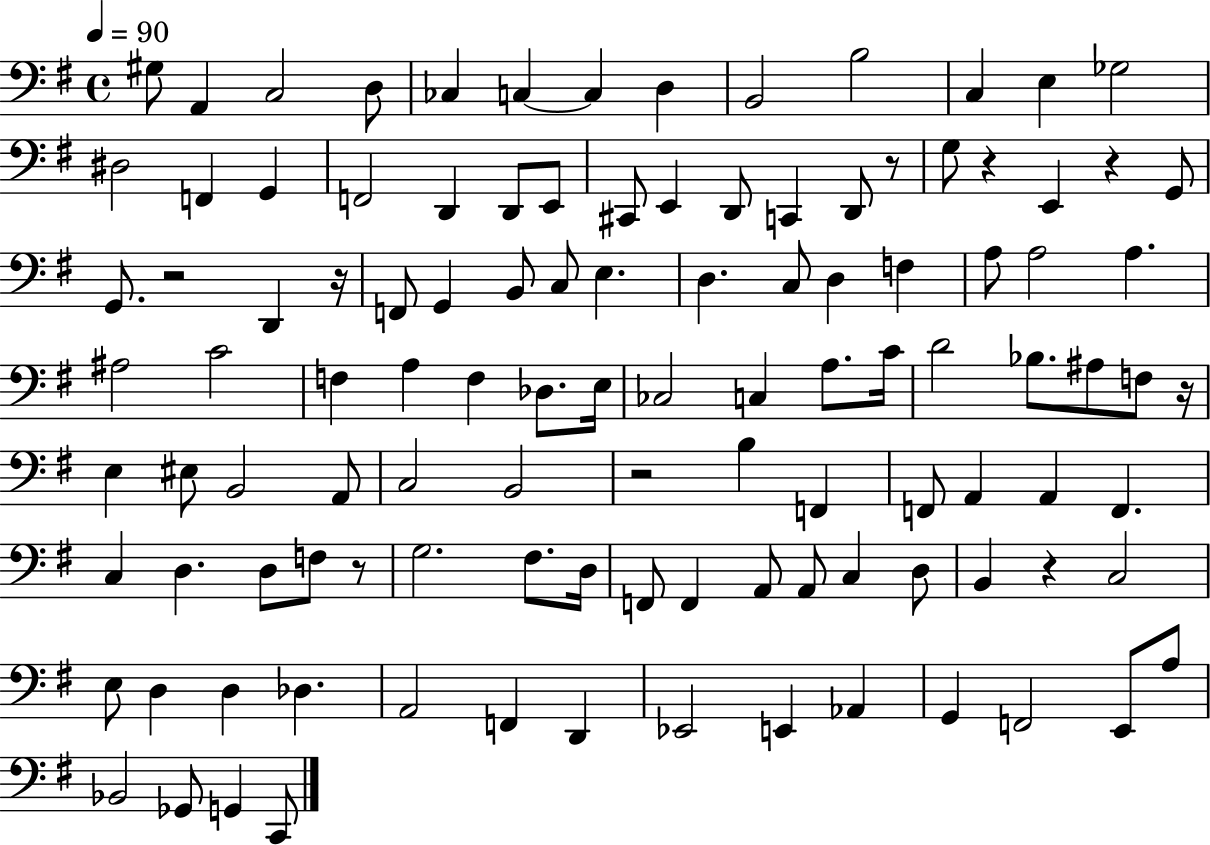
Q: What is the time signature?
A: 4/4